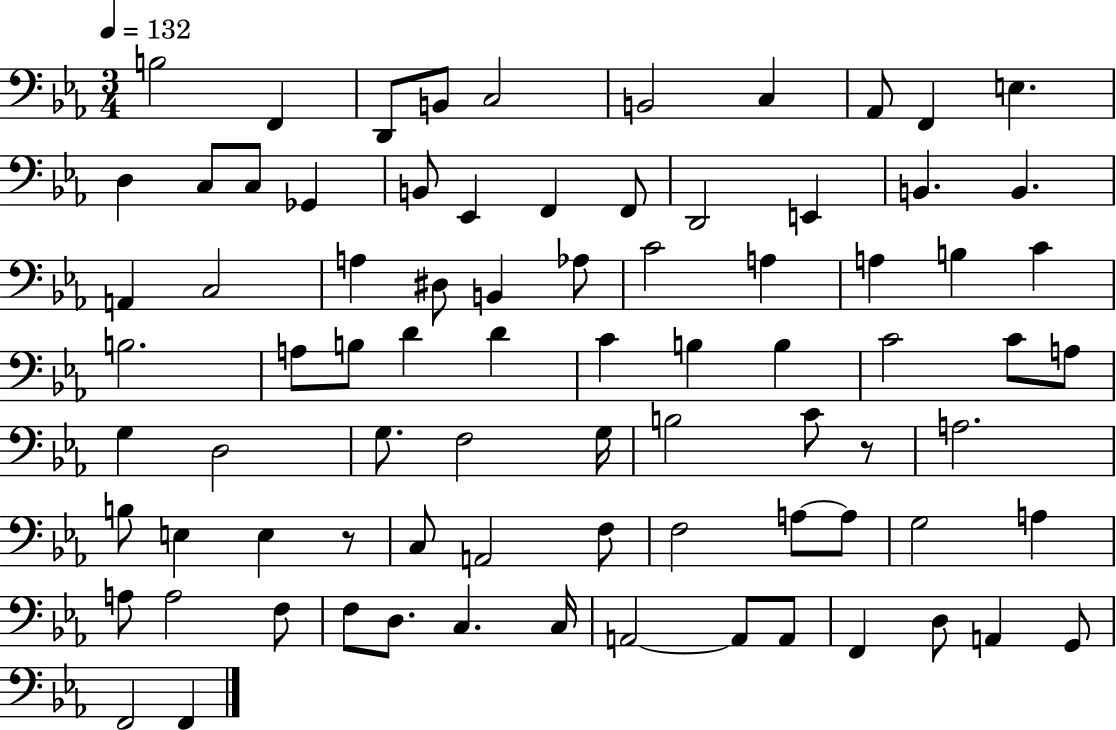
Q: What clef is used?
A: bass